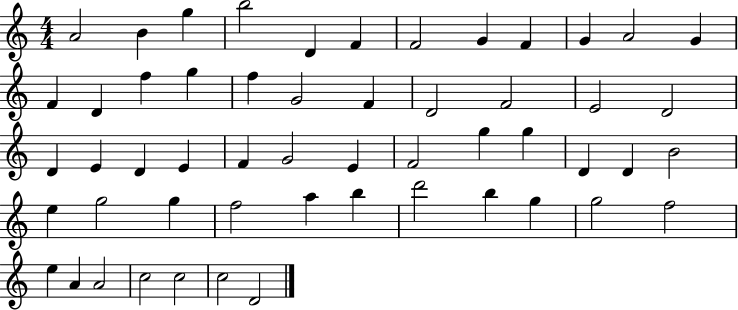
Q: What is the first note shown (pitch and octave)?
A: A4